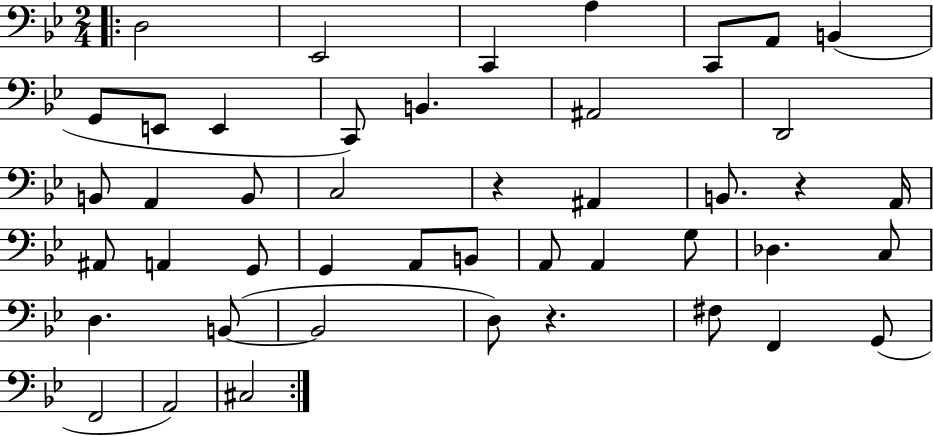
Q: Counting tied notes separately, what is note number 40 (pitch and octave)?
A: F2